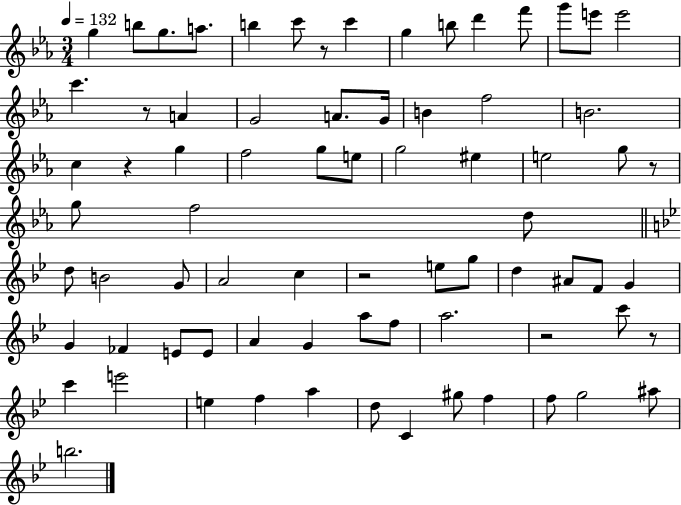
{
  \clef treble
  \numericTimeSignature
  \time 3/4
  \key ees \major
  \tempo 4 = 132
  g''4 b''8 g''8. a''8. | b''4 c'''8 r8 c'''4 | g''4 b''8 d'''4 f'''8 | g'''8 e'''8 e'''2 | \break c'''4. r8 a'4 | g'2 a'8. g'16 | b'4 f''2 | b'2. | \break c''4 r4 g''4 | f''2 g''8 e''8 | g''2 eis''4 | e''2 g''8 r8 | \break g''8 f''2 d''8 | \bar "||" \break \key bes \major d''8 b'2 g'8 | a'2 c''4 | r2 e''8 g''8 | d''4 ais'8 f'8 g'4 | \break g'4 fes'4 e'8 e'8 | a'4 g'4 a''8 f''8 | a''2. | r2 c'''8 r8 | \break c'''4 e'''2 | e''4 f''4 a''4 | d''8 c'4 gis''8 f''4 | f''8 g''2 ais''8 | \break b''2. | \bar "|."
}